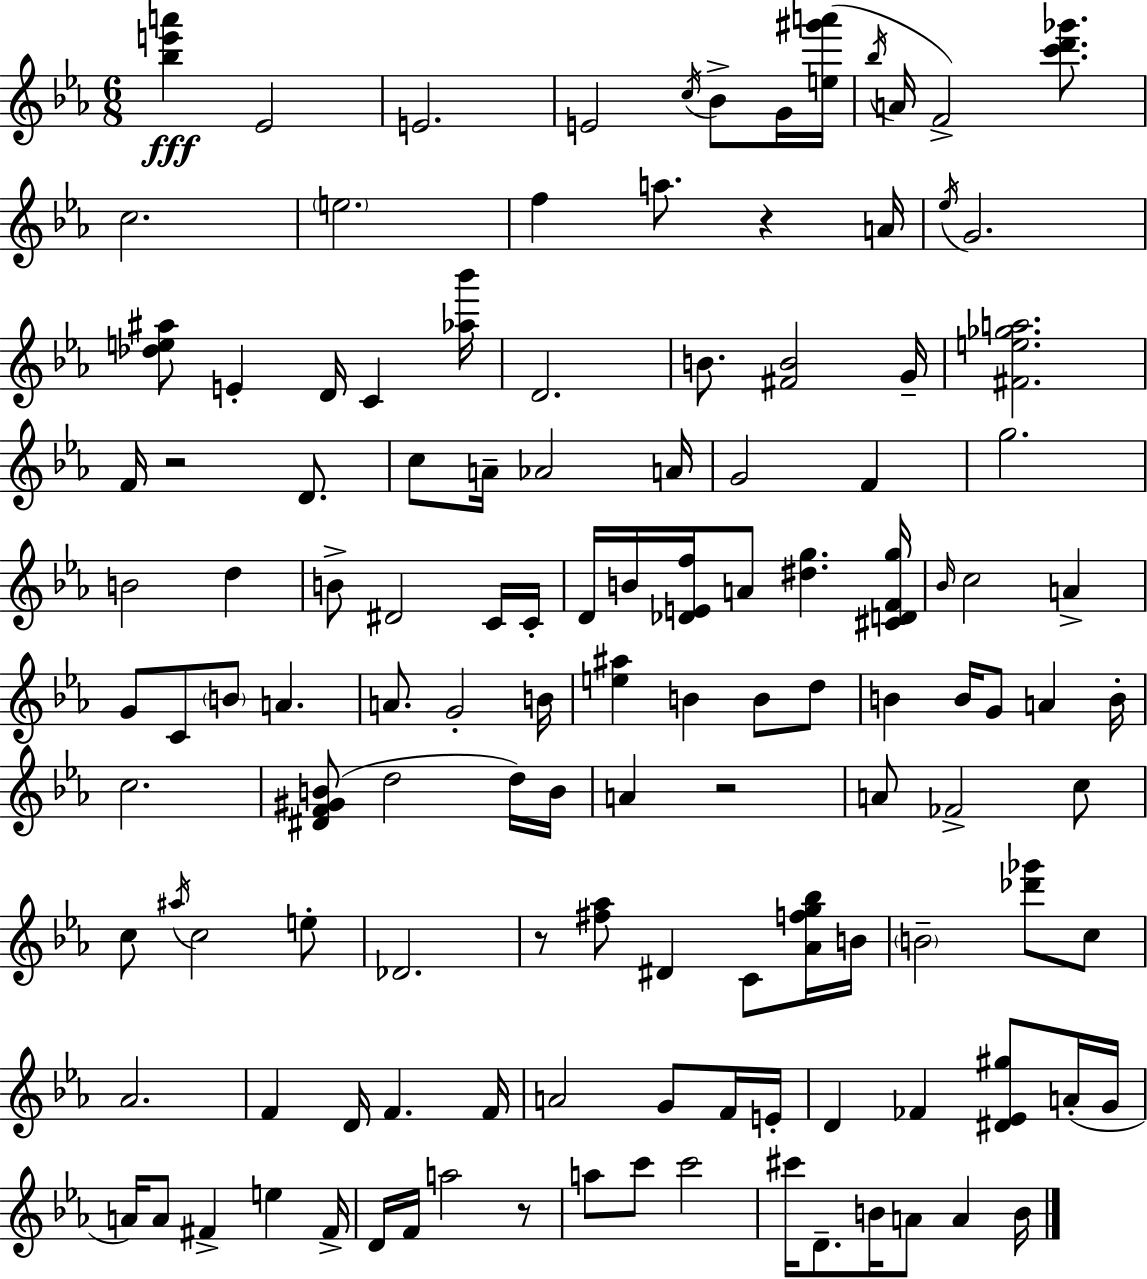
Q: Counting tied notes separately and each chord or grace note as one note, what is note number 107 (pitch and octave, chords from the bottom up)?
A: A4